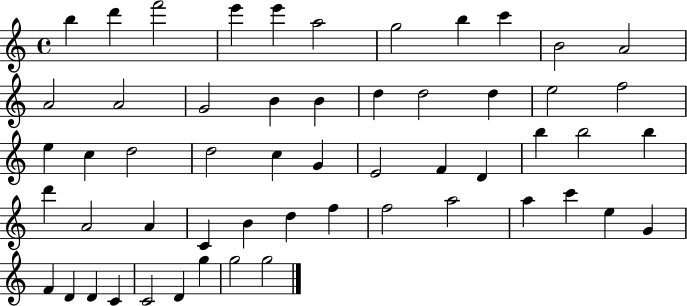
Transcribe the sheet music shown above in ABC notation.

X:1
T:
M:C
L:1/8
K:C
b2 d'2 f'4 | e'2 e'2 a4 | g4 b2 c'2 | B4 A4 |
A4 A4 | G4 B2 B2 | d2 d4 d2 | e4 f4 |
e2 c2 d4 | d4 c2 G2 | E4 F2 D2 | b2 b4 b2 |
d'2 A4 A2 | C2 B2 d2 f2 | f4 a4 | a2 c'2 e2 G2 |
F2 D2 D2 C2 | C4 D2 g2 | g4 g4 |]